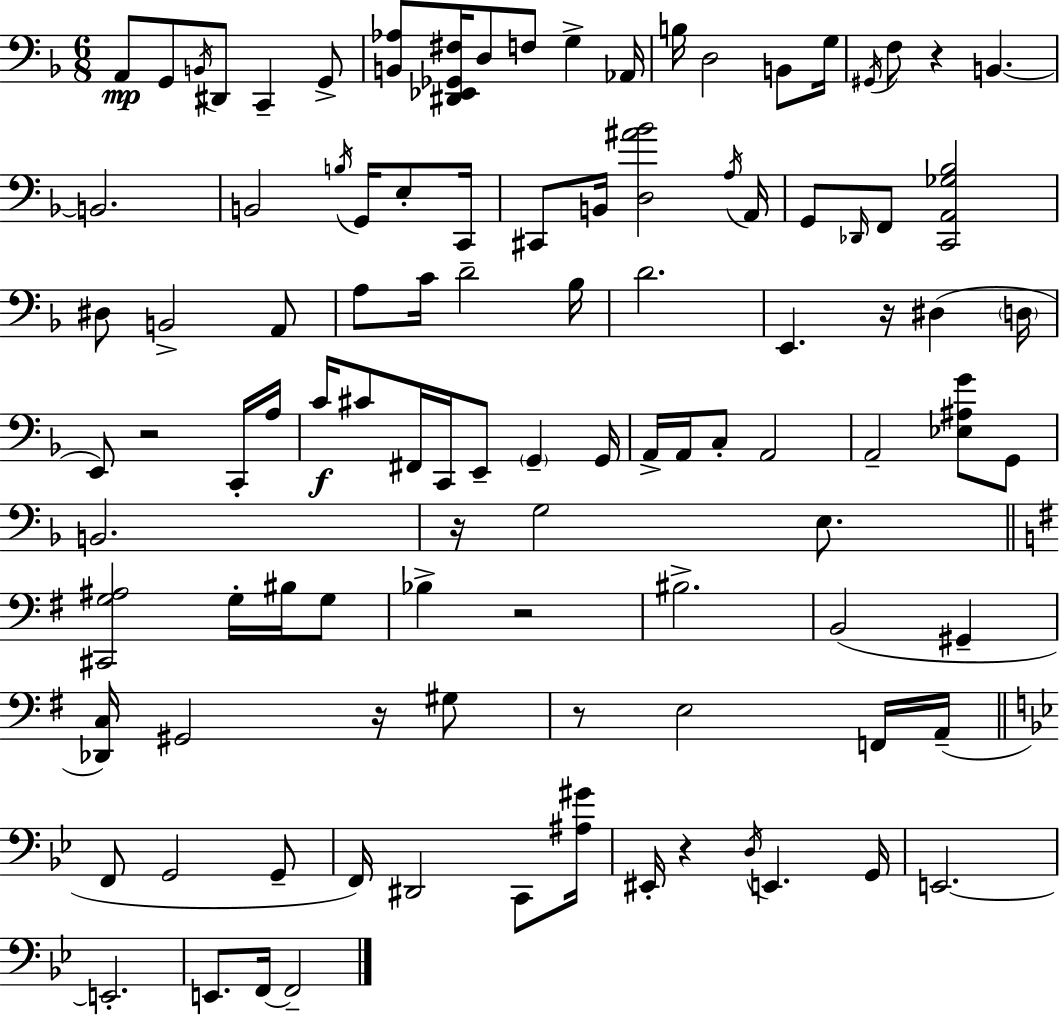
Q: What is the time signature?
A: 6/8